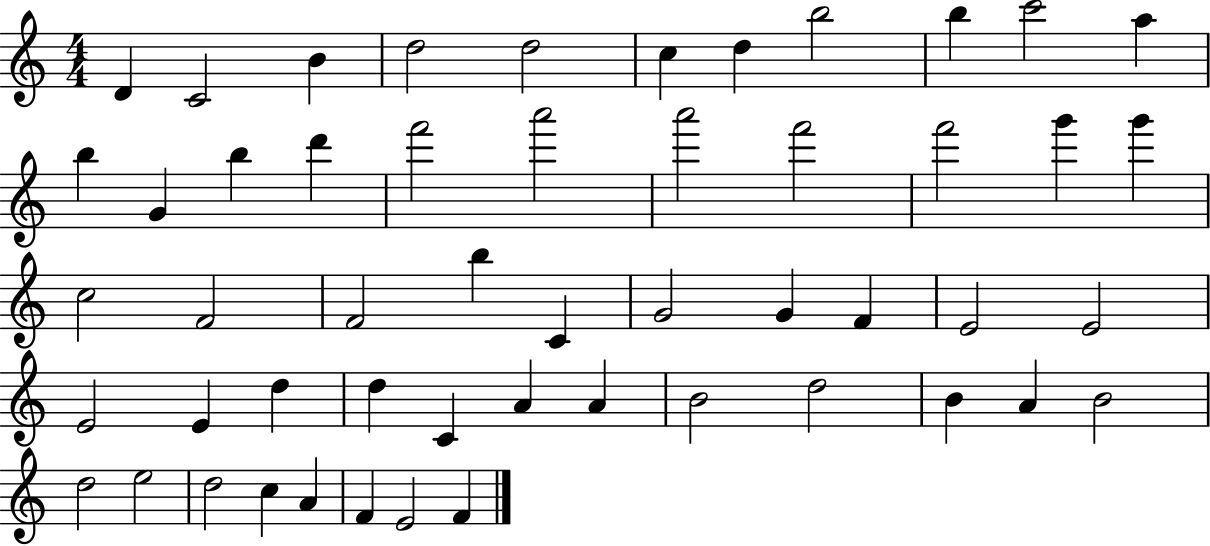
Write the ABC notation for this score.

X:1
T:
M:4/4
L:1/8
K:C
D2 C4 B2 | d4 d4 | c2 d2 b4 | b2 c'4 a2 |
b2 G2 b2 d'2 | f'4 a'4 | a'4 f'4 | f'4 g'2 g'2 |
c4 F4 | F4 b2 C2 | G4 G2 F2 | E4 E4 |
E4 E2 d2 | d2 C2 A2 A2 | B4 d4 | B2 A2 B4 |
d4 e4 | d4 c2 A2 | F2 E4 F2 |]